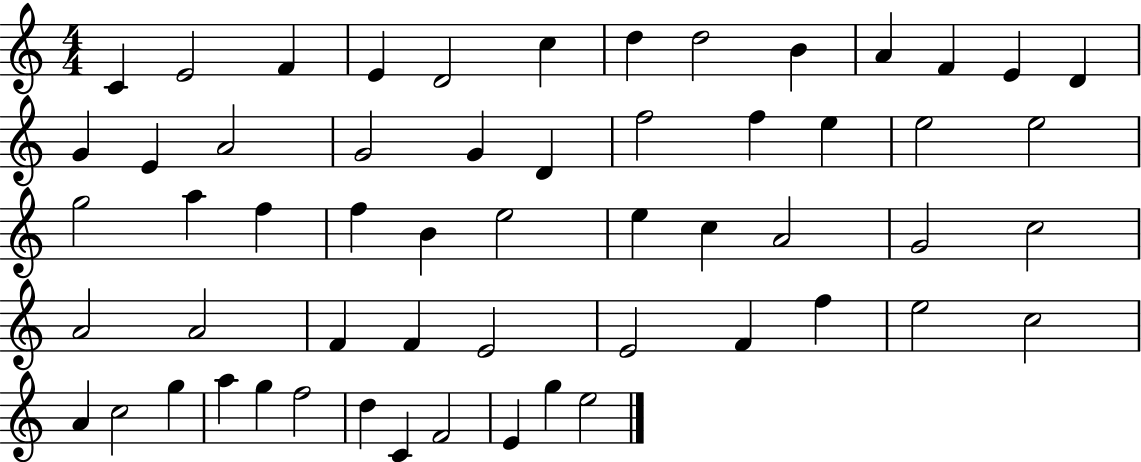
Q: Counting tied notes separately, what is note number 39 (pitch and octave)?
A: F4